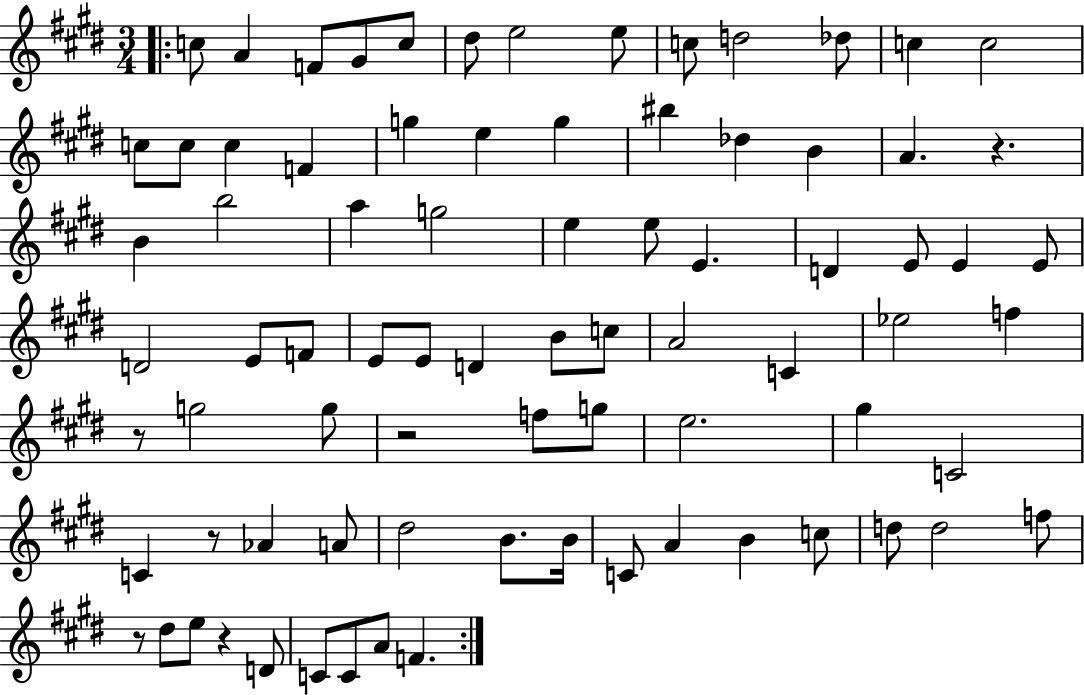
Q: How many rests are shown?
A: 6